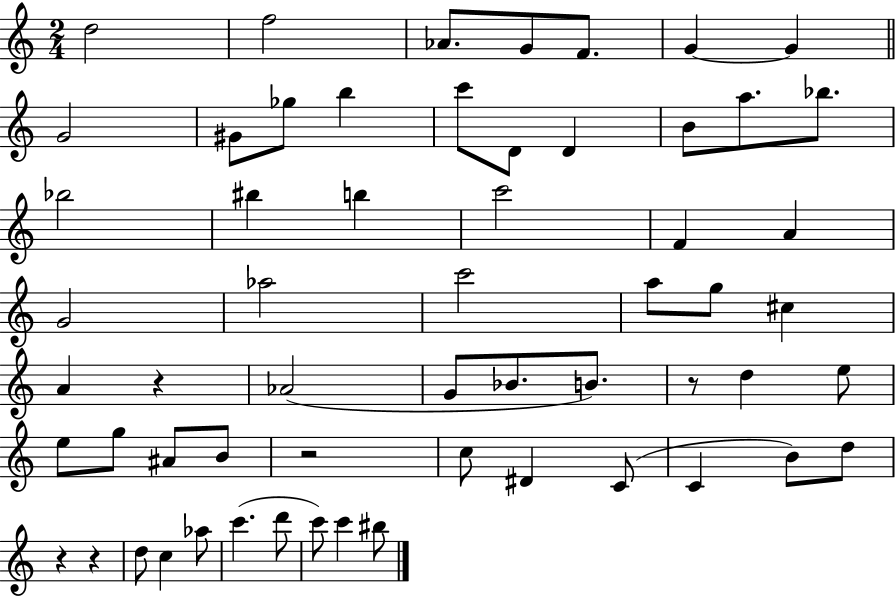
X:1
T:
M:2/4
L:1/8
K:C
d4 | f4 | _A3/2 G F3/2 | G2- G2 ||
K:C
G4 | ^G _g b2 | c' D D2 | B a3/2 _b3/2 |
_b4 | ^b2 =b2 | c'4 | F2 A2 |
G4 | _a4 | c'4 | a g ^c2 |
A2 z2 | (_A4 | G _B3/2 =B3/2) | z d2 e |
e g ^A B | z4 | c ^D2 (C | C2 B) d |
z2 z2 | d c2 _a | (c'3 d' | c') c'2 ^b |]